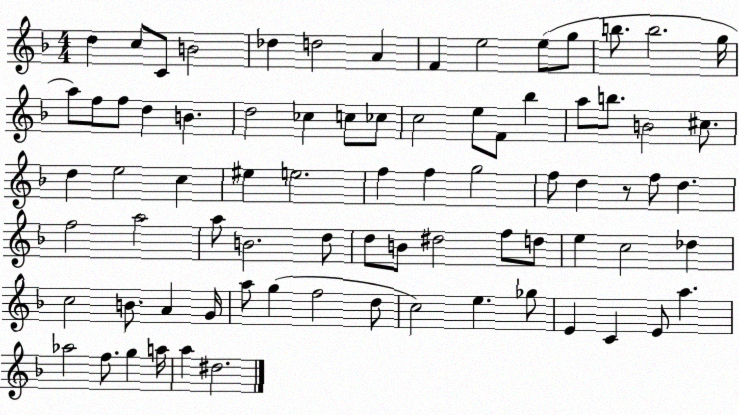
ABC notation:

X:1
T:
M:4/4
L:1/8
K:F
d2 c C =B4 | _d2 =d4 A2 | F2 e4 (e g | =b3/2 =b6 g/2 |
a) f f d2 =B3 | d4 _c2 =c _c | c4 e F b2 | a =b3/2 =B4 ^c3/2 |
d2 e4 c2 | ^e2 =e6 | f2 f2 g4 | f d2 z f d3 |
f4 a4 | a =B6 d | d =B ^d4 f =d | e2 c4 _d2 |
c4 =B3/2 A2 G/2 | a (g2 f4 d | c4) e3 _g | E2 C2 E a3 |
_a4 f3/2 g2 =a/2 | a2 ^d6 |]